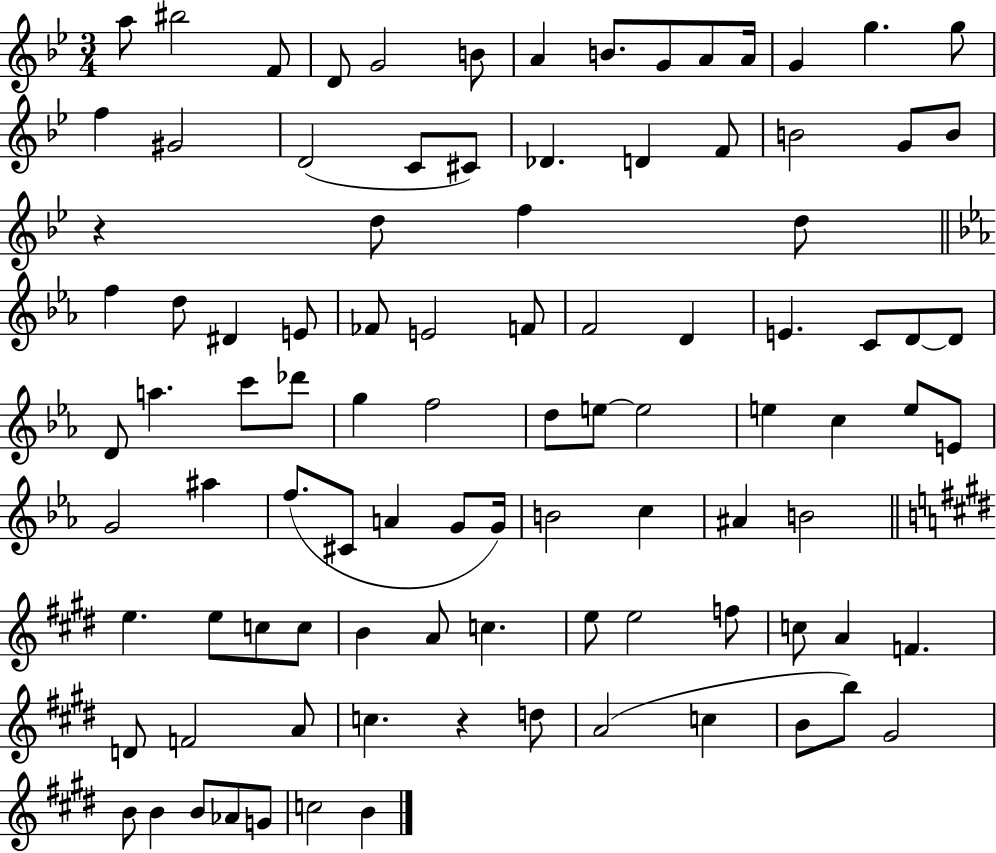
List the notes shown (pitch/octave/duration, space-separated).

A5/e B#5/h F4/e D4/e G4/h B4/e A4/q B4/e. G4/e A4/e A4/s G4/q G5/q. G5/e F5/q G#4/h D4/h C4/e C#4/e Db4/q. D4/q F4/e B4/h G4/e B4/e R/q D5/e F5/q D5/e F5/q D5/e D#4/q E4/e Fb4/e E4/h F4/e F4/h D4/q E4/q. C4/e D4/e D4/e D4/e A5/q. C6/e Db6/e G5/q F5/h D5/e E5/e E5/h E5/q C5/q E5/e E4/e G4/h A#5/q F5/e. C#4/e A4/q G4/e G4/s B4/h C5/q A#4/q B4/h E5/q. E5/e C5/e C5/e B4/q A4/e C5/q. E5/e E5/h F5/e C5/e A4/q F4/q. D4/e F4/h A4/e C5/q. R/q D5/e A4/h C5/q B4/e B5/e G#4/h B4/e B4/q B4/e Ab4/e G4/e C5/h B4/q